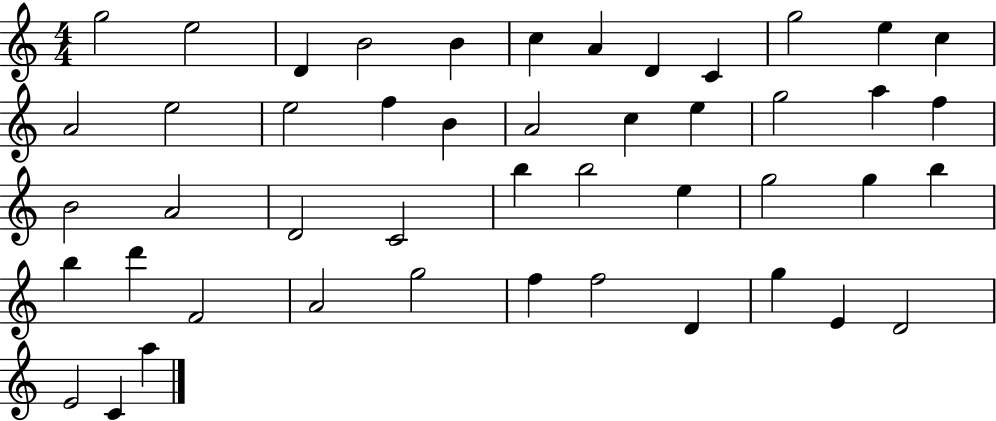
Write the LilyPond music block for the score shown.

{
  \clef treble
  \numericTimeSignature
  \time 4/4
  \key c \major
  g''2 e''2 | d'4 b'2 b'4 | c''4 a'4 d'4 c'4 | g''2 e''4 c''4 | \break a'2 e''2 | e''2 f''4 b'4 | a'2 c''4 e''4 | g''2 a''4 f''4 | \break b'2 a'2 | d'2 c'2 | b''4 b''2 e''4 | g''2 g''4 b''4 | \break b''4 d'''4 f'2 | a'2 g''2 | f''4 f''2 d'4 | g''4 e'4 d'2 | \break e'2 c'4 a''4 | \bar "|."
}